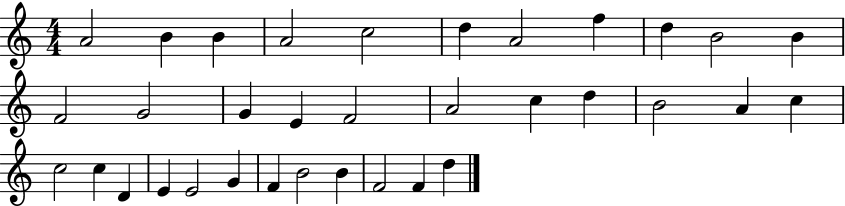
X:1
T:
M:4/4
L:1/8
K:C
A4 B2 B2 | A4 c4 | d2 A4 f2 | d2 B4 B2 |
F4 G4 | G2 E2 F4 | A4 c2 d2 | B4 A2 c2 |
c4 c2 D2 | E2 E4 G2 | F2 B4 B2 | F4 F2 d2 |]